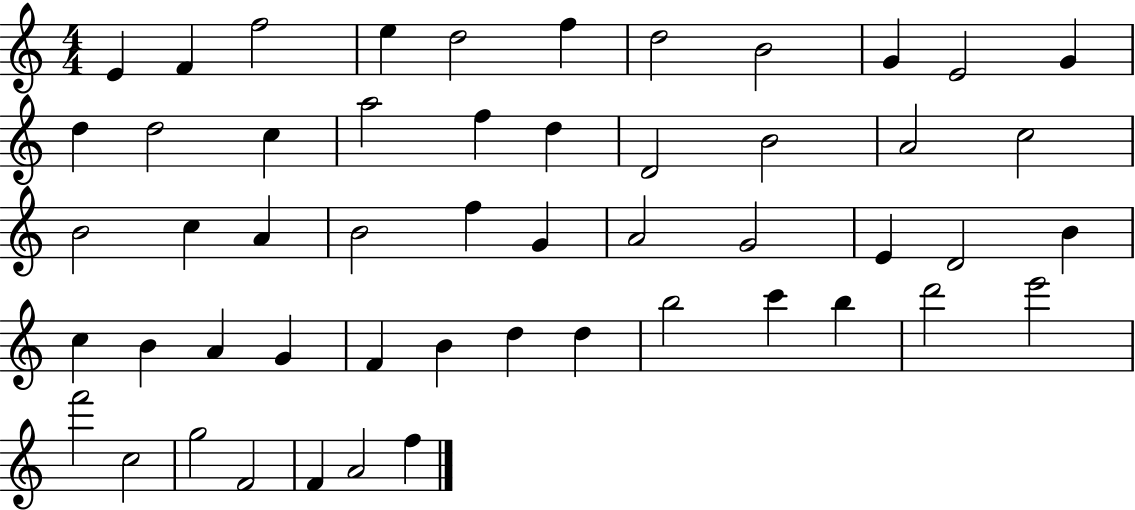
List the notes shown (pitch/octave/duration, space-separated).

E4/q F4/q F5/h E5/q D5/h F5/q D5/h B4/h G4/q E4/h G4/q D5/q D5/h C5/q A5/h F5/q D5/q D4/h B4/h A4/h C5/h B4/h C5/q A4/q B4/h F5/q G4/q A4/h G4/h E4/q D4/h B4/q C5/q B4/q A4/q G4/q F4/q B4/q D5/q D5/q B5/h C6/q B5/q D6/h E6/h F6/h C5/h G5/h F4/h F4/q A4/h F5/q